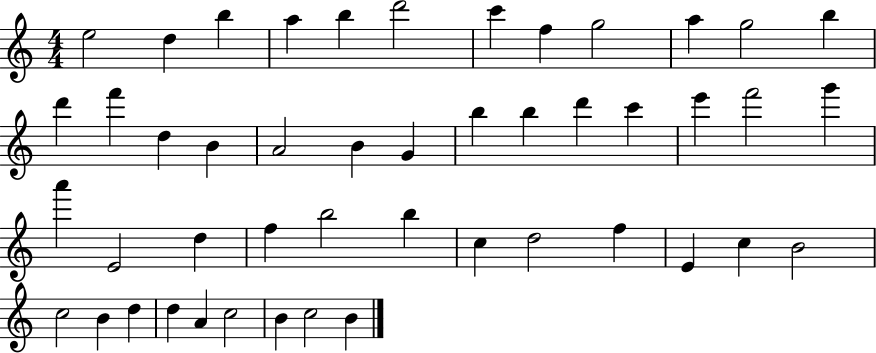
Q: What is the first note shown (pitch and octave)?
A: E5